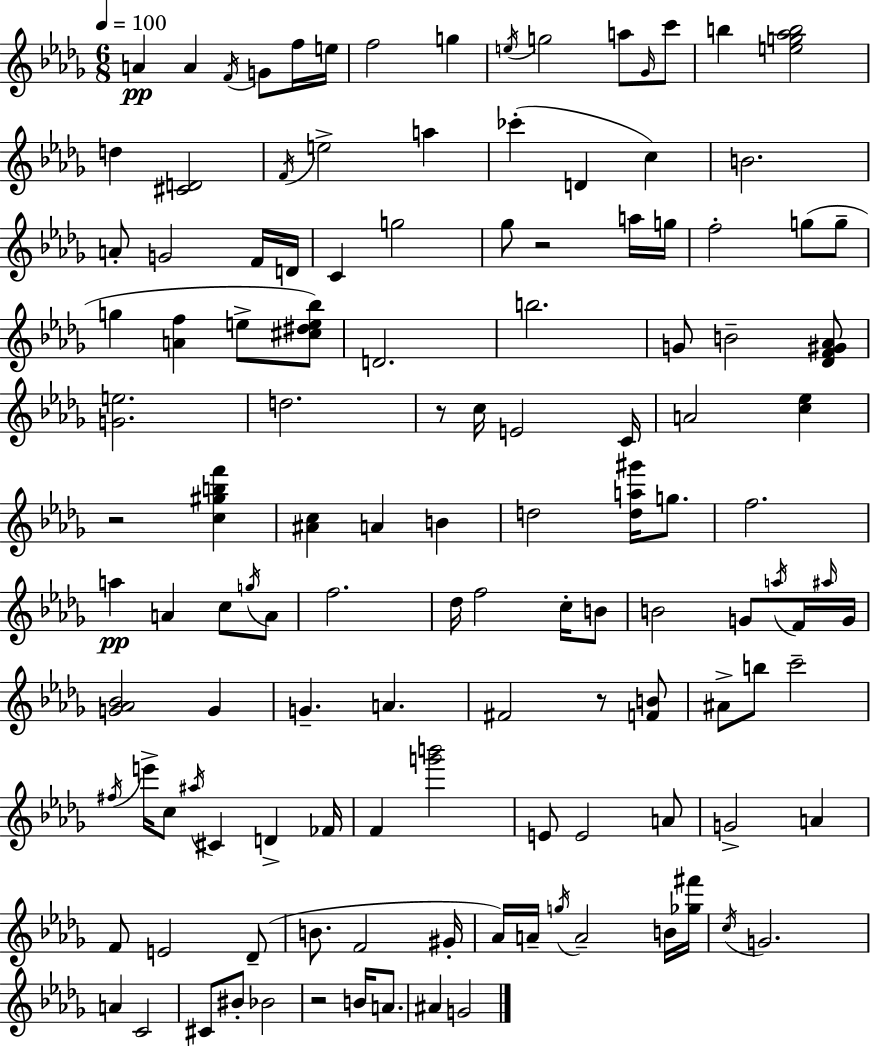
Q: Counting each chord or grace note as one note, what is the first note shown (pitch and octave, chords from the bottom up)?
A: A4